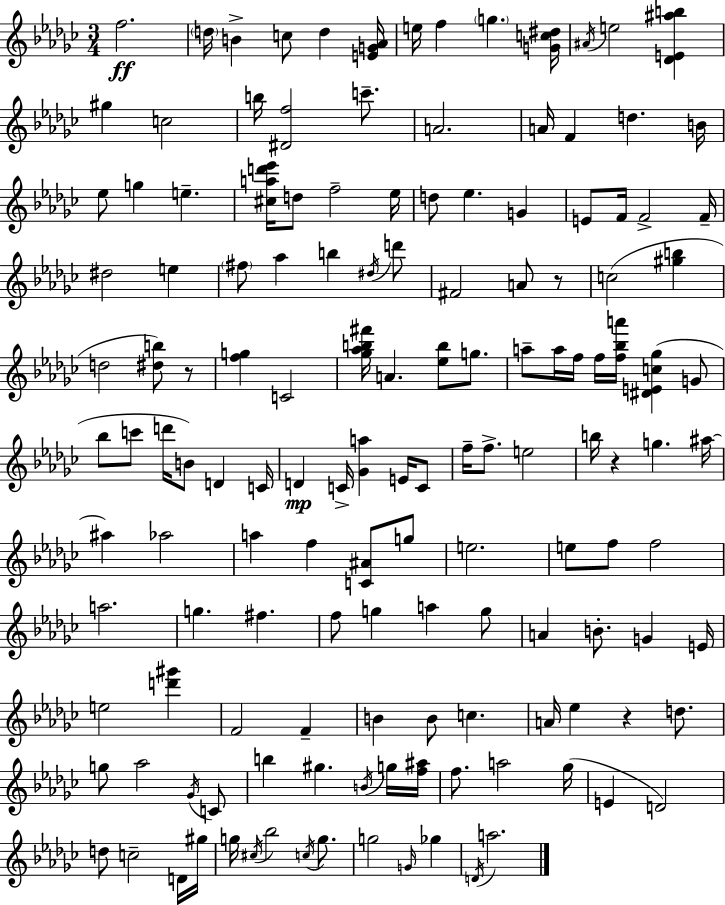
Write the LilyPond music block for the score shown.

{
  \clef treble
  \numericTimeSignature
  \time 3/4
  \key ees \minor
  f''2.\ff | \parenthesize d''16 b'4-> c''8 d''4 <e' g' aes'>16 | e''16 f''4 \parenthesize g''4. <g' c'' dis''>16 | \acciaccatura { ais'16 } e''2 <des' e' ais'' b''>4 | \break gis''4 c''2 | b''16 <dis' f''>2 c'''8.-- | a'2. | a'16 f'4 d''4. b'16 | \break ees''8 g''4 e''4.-- | <cis'' a'' d''' ees'''>16 d''8 f''2-- ees''16 | d''8 ees''4. g'4 | e'8 f'16 f'2-> f'16-- | \break dis''2 e''4 | \parenthesize fis''8 aes''4 b''4 \acciaccatura { dis''16 } d'''8 | fis'2 a'8 r8 | c''2( <gis'' b''>4 | \break d''2 <dis'' b''>8) r8 | <f'' g''>4 c'2 | <ges'' aes'' b'' fis'''>16 a'4. <ees'' b''>8 g''8. | a''8-- a''16 f''16 f''16 <f'' bes'' a'''>16 <dis' e' c'' ges''>4( g'8 | \break bes''8 c'''8 d'''16 b'8) d'4 c'16 | d'4\mp c'16-> <ges' a''>4 e'16 c'8 | f''16-- f''8.-> e''2 | b''16 r4 g''4. ais''16~ | \break ais''4 aes''2 | a''4 f''4 <c' ais'>8 g''8 | e''2. | e''8 f''8 f''2 | \break a''2. | g''4. fis''4. | f''8 g''4 a''4 g''8 | a'4 b'8.-. g'4 e'16 | \break e''2 <d''' gis'''>4 | f'2 f'4-- | b'4 b'8 c''4. | a'16 ees''4 r4 d''8. | \break g''8 aes''2 \acciaccatura { ges'16 } c'8 | b''4 gis''4. \acciaccatura { b'16 } g''16 <f'' ais''>16 | f''8. a''2 ges''16( | e'4 d'2) | \break d''8 c''2-- d'16 gis''16 | g''16 \acciaccatura { cis''16 } bes''2 \acciaccatura { c''16 } g''8. | g''2 \grace { g'16 } ges''4 | \acciaccatura { d'16 } a''2. | \break \bar "|."
}